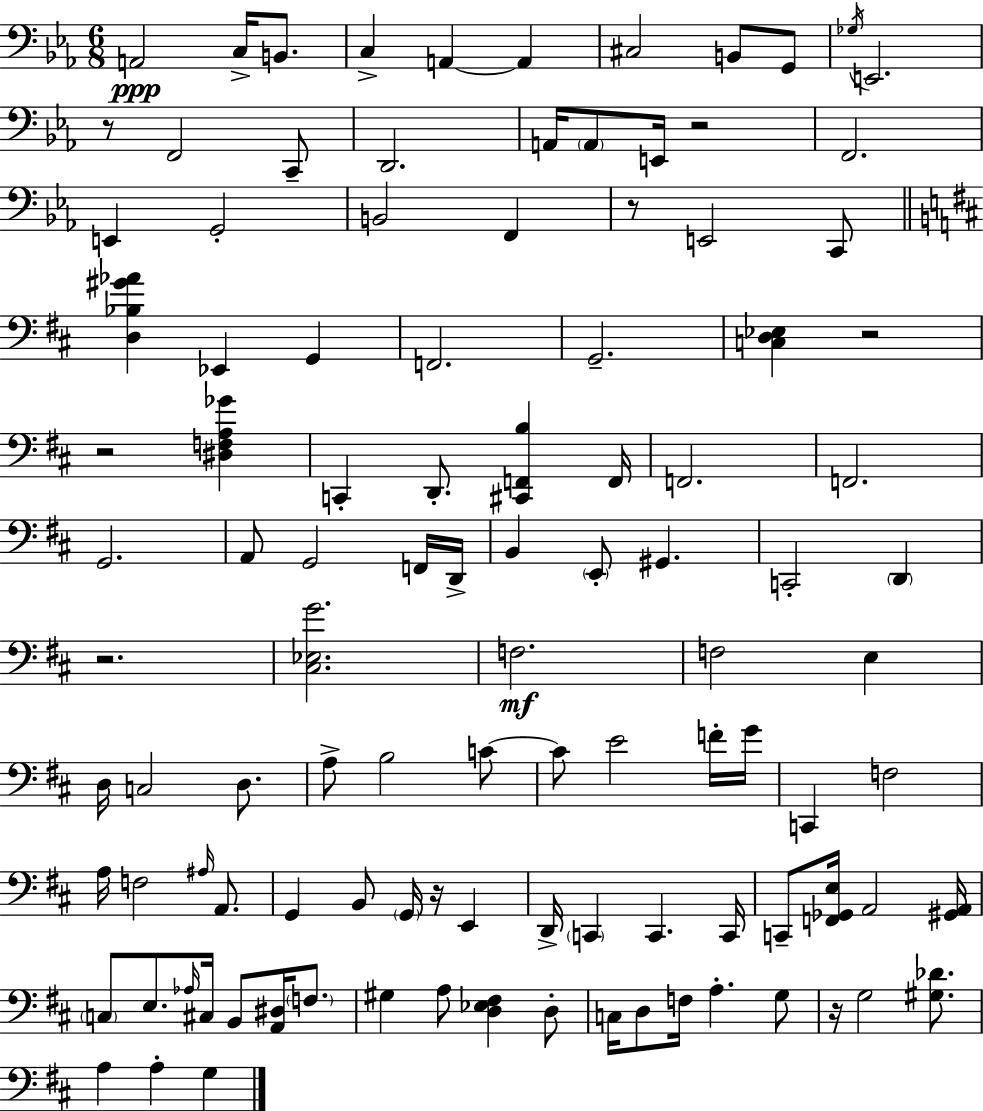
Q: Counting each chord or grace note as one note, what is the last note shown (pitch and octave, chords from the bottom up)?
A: G3